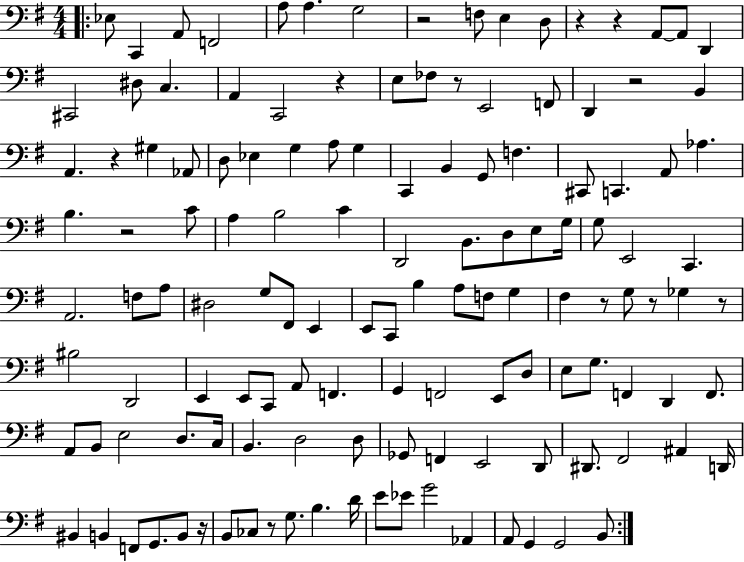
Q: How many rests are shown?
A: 13